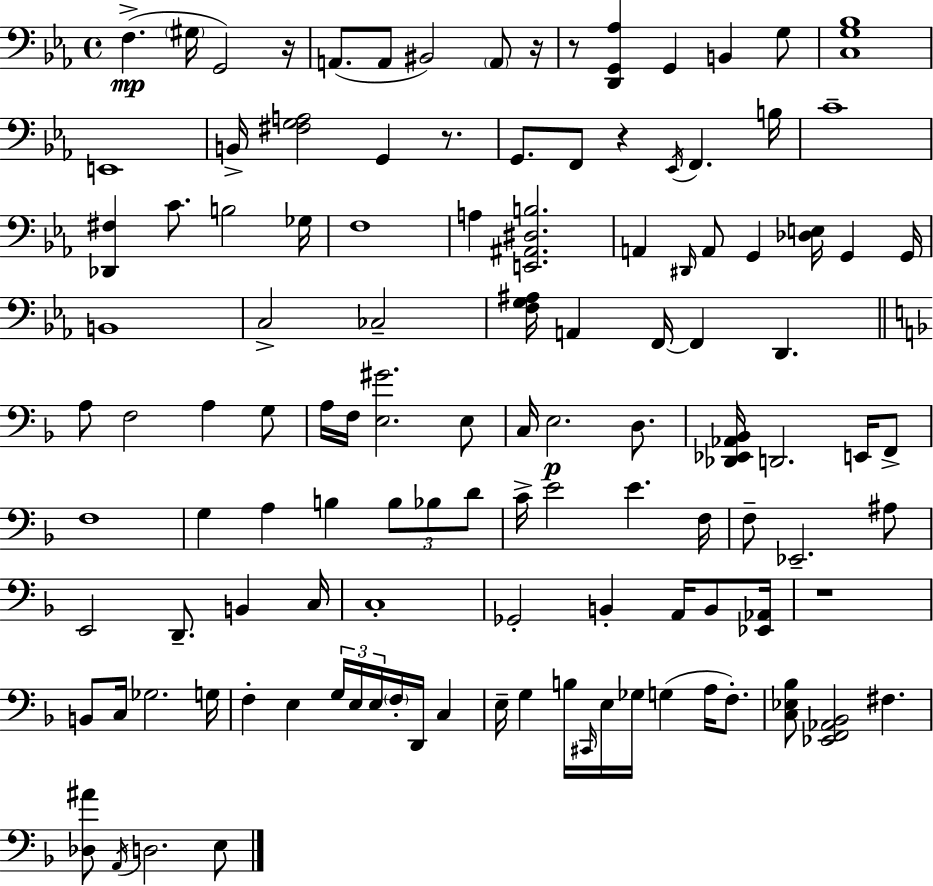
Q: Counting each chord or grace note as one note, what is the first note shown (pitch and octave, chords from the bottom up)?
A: F3